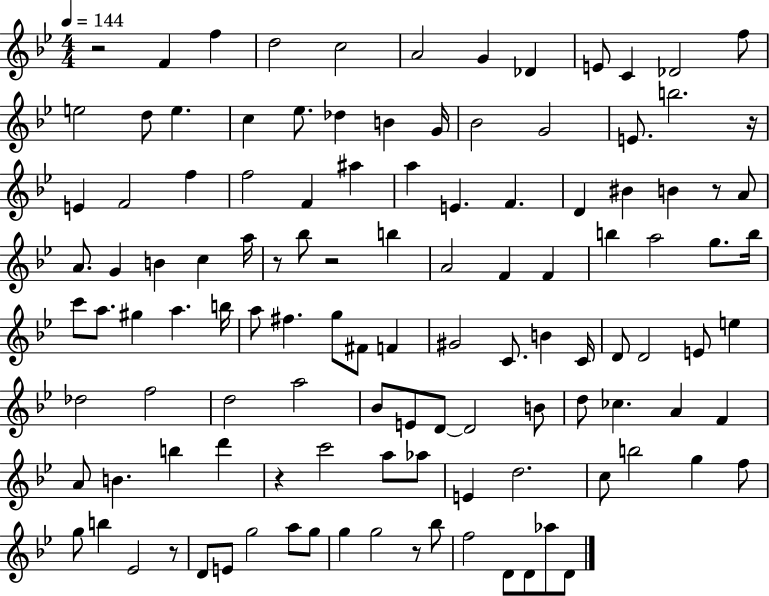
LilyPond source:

{
  \clef treble
  \numericTimeSignature
  \time 4/4
  \key bes \major
  \tempo 4 = 144
  r2 f'4 f''4 | d''2 c''2 | a'2 g'4 des'4 | e'8 c'4 des'2 f''8 | \break e''2 d''8 e''4. | c''4 ees''8. des''4 b'4 g'16 | bes'2 g'2 | e'8. b''2. r16 | \break e'4 f'2 f''4 | f''2 f'4 ais''4 | a''4 e'4. f'4. | d'4 bis'4 b'4 r8 a'8 | \break a'8. g'4 b'4 c''4 a''16 | r8 bes''8 r2 b''4 | a'2 f'4 f'4 | b''4 a''2 g''8. b''16 | \break c'''8 a''8. gis''4 a''4. b''16 | a''8 fis''4. g''8 fis'8 f'4 | gis'2 c'8. b'4 c'16 | d'8 d'2 e'8 e''4 | \break des''2 f''2 | d''2 a''2 | bes'8 e'8 d'8~ d'2 b'8 | d''8 ces''4. a'4 f'4 | \break a'8 b'4. b''4 d'''4 | r4 c'''2 a''8 aes''8 | e'4 d''2. | c''8 b''2 g''4 f''8 | \break g''8 b''4 ees'2 r8 | d'8 e'8 g''2 a''8 g''8 | g''4 g''2 r8 bes''8 | f''2 d'8 d'8 aes''8 d'8 | \break \bar "|."
}